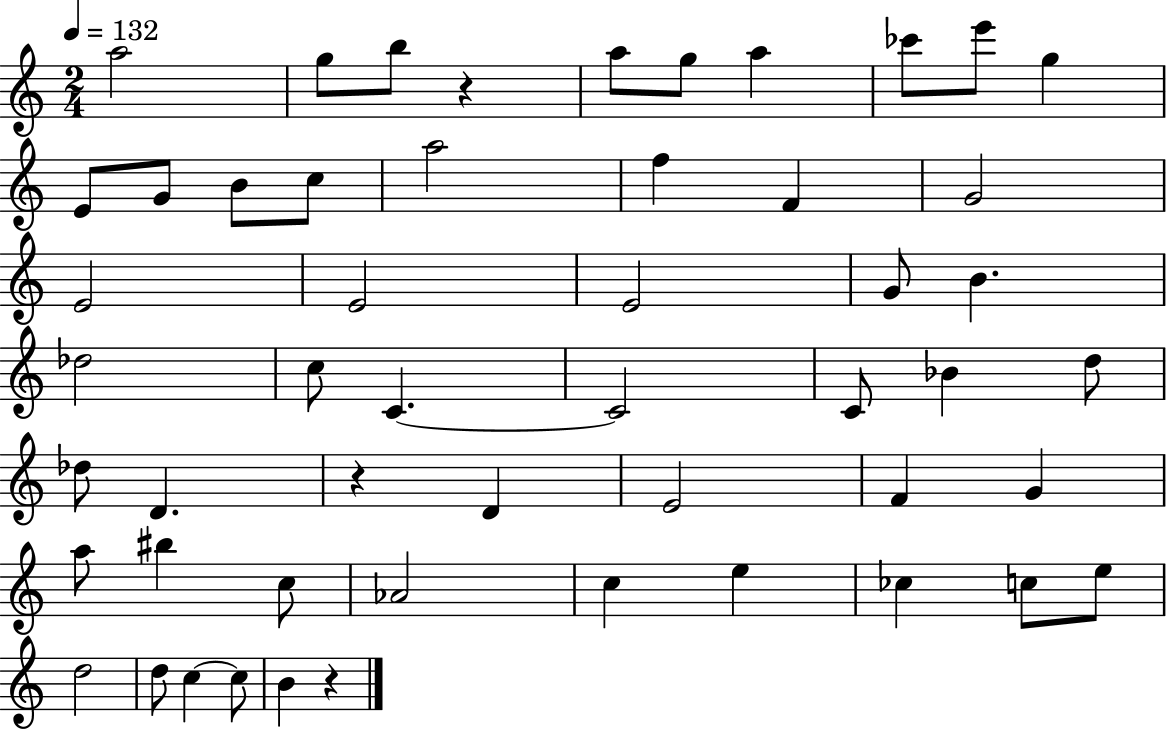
A5/h G5/e B5/e R/q A5/e G5/e A5/q Cb6/e E6/e G5/q E4/e G4/e B4/e C5/e A5/h F5/q F4/q G4/h E4/h E4/h E4/h G4/e B4/q. Db5/h C5/e C4/q. C4/h C4/e Bb4/q D5/e Db5/e D4/q. R/q D4/q E4/h F4/q G4/q A5/e B#5/q C5/e Ab4/h C5/q E5/q Cb5/q C5/e E5/e D5/h D5/e C5/q C5/e B4/q R/q